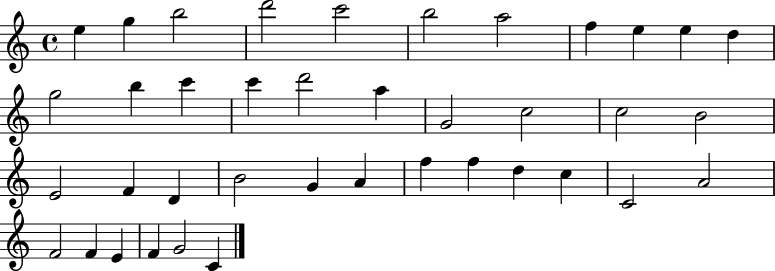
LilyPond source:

{
  \clef treble
  \time 4/4
  \defaultTimeSignature
  \key c \major
  e''4 g''4 b''2 | d'''2 c'''2 | b''2 a''2 | f''4 e''4 e''4 d''4 | \break g''2 b''4 c'''4 | c'''4 d'''2 a''4 | g'2 c''2 | c''2 b'2 | \break e'2 f'4 d'4 | b'2 g'4 a'4 | f''4 f''4 d''4 c''4 | c'2 a'2 | \break f'2 f'4 e'4 | f'4 g'2 c'4 | \bar "|."
}